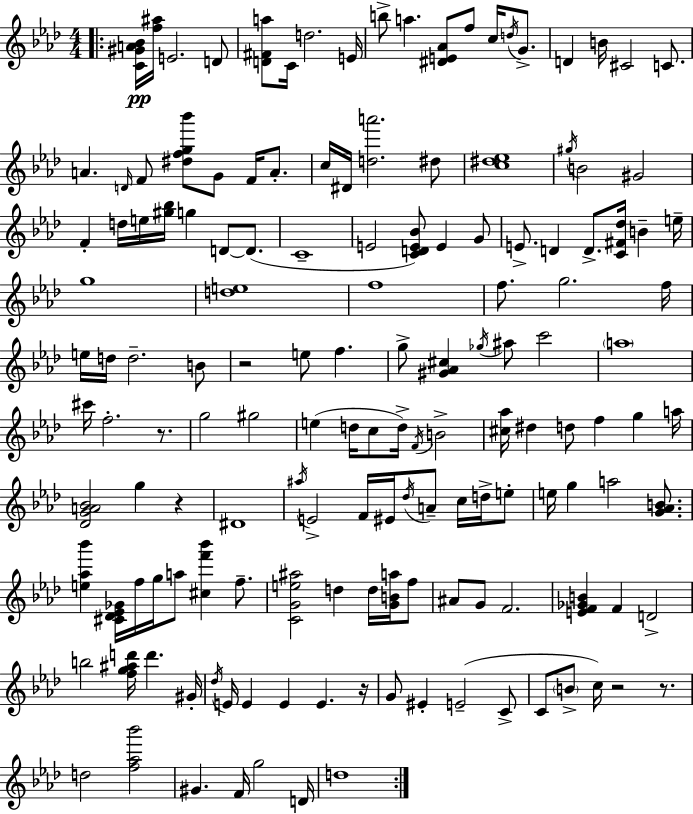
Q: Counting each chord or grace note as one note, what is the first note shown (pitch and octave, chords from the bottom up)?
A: [C4,G#4,A4,Bb4]